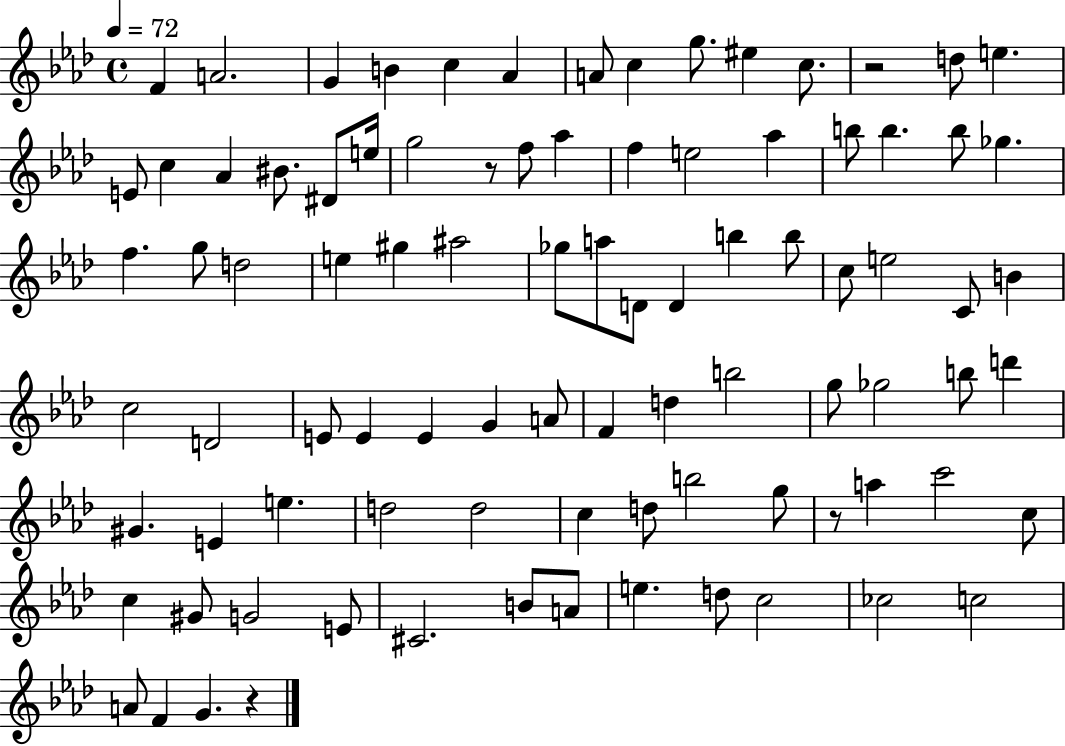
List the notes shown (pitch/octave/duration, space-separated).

F4/q A4/h. G4/q B4/q C5/q Ab4/q A4/e C5/q G5/e. E#5/q C5/e. R/h D5/e E5/q. E4/e C5/q Ab4/q B#4/e. D#4/e E5/s G5/h R/e F5/e Ab5/q F5/q E5/h Ab5/q B5/e B5/q. B5/e Gb5/q. F5/q. G5/e D5/h E5/q G#5/q A#5/h Gb5/e A5/e D4/e D4/q B5/q B5/e C5/e E5/h C4/e B4/q C5/h D4/h E4/e E4/q E4/q G4/q A4/e F4/q D5/q B5/h G5/e Gb5/h B5/e D6/q G#4/q. E4/q E5/q. D5/h D5/h C5/q D5/e B5/h G5/e R/e A5/q C6/h C5/e C5/q G#4/e G4/h E4/e C#4/h. B4/e A4/e E5/q. D5/e C5/h Cb5/h C5/h A4/e F4/q G4/q. R/q